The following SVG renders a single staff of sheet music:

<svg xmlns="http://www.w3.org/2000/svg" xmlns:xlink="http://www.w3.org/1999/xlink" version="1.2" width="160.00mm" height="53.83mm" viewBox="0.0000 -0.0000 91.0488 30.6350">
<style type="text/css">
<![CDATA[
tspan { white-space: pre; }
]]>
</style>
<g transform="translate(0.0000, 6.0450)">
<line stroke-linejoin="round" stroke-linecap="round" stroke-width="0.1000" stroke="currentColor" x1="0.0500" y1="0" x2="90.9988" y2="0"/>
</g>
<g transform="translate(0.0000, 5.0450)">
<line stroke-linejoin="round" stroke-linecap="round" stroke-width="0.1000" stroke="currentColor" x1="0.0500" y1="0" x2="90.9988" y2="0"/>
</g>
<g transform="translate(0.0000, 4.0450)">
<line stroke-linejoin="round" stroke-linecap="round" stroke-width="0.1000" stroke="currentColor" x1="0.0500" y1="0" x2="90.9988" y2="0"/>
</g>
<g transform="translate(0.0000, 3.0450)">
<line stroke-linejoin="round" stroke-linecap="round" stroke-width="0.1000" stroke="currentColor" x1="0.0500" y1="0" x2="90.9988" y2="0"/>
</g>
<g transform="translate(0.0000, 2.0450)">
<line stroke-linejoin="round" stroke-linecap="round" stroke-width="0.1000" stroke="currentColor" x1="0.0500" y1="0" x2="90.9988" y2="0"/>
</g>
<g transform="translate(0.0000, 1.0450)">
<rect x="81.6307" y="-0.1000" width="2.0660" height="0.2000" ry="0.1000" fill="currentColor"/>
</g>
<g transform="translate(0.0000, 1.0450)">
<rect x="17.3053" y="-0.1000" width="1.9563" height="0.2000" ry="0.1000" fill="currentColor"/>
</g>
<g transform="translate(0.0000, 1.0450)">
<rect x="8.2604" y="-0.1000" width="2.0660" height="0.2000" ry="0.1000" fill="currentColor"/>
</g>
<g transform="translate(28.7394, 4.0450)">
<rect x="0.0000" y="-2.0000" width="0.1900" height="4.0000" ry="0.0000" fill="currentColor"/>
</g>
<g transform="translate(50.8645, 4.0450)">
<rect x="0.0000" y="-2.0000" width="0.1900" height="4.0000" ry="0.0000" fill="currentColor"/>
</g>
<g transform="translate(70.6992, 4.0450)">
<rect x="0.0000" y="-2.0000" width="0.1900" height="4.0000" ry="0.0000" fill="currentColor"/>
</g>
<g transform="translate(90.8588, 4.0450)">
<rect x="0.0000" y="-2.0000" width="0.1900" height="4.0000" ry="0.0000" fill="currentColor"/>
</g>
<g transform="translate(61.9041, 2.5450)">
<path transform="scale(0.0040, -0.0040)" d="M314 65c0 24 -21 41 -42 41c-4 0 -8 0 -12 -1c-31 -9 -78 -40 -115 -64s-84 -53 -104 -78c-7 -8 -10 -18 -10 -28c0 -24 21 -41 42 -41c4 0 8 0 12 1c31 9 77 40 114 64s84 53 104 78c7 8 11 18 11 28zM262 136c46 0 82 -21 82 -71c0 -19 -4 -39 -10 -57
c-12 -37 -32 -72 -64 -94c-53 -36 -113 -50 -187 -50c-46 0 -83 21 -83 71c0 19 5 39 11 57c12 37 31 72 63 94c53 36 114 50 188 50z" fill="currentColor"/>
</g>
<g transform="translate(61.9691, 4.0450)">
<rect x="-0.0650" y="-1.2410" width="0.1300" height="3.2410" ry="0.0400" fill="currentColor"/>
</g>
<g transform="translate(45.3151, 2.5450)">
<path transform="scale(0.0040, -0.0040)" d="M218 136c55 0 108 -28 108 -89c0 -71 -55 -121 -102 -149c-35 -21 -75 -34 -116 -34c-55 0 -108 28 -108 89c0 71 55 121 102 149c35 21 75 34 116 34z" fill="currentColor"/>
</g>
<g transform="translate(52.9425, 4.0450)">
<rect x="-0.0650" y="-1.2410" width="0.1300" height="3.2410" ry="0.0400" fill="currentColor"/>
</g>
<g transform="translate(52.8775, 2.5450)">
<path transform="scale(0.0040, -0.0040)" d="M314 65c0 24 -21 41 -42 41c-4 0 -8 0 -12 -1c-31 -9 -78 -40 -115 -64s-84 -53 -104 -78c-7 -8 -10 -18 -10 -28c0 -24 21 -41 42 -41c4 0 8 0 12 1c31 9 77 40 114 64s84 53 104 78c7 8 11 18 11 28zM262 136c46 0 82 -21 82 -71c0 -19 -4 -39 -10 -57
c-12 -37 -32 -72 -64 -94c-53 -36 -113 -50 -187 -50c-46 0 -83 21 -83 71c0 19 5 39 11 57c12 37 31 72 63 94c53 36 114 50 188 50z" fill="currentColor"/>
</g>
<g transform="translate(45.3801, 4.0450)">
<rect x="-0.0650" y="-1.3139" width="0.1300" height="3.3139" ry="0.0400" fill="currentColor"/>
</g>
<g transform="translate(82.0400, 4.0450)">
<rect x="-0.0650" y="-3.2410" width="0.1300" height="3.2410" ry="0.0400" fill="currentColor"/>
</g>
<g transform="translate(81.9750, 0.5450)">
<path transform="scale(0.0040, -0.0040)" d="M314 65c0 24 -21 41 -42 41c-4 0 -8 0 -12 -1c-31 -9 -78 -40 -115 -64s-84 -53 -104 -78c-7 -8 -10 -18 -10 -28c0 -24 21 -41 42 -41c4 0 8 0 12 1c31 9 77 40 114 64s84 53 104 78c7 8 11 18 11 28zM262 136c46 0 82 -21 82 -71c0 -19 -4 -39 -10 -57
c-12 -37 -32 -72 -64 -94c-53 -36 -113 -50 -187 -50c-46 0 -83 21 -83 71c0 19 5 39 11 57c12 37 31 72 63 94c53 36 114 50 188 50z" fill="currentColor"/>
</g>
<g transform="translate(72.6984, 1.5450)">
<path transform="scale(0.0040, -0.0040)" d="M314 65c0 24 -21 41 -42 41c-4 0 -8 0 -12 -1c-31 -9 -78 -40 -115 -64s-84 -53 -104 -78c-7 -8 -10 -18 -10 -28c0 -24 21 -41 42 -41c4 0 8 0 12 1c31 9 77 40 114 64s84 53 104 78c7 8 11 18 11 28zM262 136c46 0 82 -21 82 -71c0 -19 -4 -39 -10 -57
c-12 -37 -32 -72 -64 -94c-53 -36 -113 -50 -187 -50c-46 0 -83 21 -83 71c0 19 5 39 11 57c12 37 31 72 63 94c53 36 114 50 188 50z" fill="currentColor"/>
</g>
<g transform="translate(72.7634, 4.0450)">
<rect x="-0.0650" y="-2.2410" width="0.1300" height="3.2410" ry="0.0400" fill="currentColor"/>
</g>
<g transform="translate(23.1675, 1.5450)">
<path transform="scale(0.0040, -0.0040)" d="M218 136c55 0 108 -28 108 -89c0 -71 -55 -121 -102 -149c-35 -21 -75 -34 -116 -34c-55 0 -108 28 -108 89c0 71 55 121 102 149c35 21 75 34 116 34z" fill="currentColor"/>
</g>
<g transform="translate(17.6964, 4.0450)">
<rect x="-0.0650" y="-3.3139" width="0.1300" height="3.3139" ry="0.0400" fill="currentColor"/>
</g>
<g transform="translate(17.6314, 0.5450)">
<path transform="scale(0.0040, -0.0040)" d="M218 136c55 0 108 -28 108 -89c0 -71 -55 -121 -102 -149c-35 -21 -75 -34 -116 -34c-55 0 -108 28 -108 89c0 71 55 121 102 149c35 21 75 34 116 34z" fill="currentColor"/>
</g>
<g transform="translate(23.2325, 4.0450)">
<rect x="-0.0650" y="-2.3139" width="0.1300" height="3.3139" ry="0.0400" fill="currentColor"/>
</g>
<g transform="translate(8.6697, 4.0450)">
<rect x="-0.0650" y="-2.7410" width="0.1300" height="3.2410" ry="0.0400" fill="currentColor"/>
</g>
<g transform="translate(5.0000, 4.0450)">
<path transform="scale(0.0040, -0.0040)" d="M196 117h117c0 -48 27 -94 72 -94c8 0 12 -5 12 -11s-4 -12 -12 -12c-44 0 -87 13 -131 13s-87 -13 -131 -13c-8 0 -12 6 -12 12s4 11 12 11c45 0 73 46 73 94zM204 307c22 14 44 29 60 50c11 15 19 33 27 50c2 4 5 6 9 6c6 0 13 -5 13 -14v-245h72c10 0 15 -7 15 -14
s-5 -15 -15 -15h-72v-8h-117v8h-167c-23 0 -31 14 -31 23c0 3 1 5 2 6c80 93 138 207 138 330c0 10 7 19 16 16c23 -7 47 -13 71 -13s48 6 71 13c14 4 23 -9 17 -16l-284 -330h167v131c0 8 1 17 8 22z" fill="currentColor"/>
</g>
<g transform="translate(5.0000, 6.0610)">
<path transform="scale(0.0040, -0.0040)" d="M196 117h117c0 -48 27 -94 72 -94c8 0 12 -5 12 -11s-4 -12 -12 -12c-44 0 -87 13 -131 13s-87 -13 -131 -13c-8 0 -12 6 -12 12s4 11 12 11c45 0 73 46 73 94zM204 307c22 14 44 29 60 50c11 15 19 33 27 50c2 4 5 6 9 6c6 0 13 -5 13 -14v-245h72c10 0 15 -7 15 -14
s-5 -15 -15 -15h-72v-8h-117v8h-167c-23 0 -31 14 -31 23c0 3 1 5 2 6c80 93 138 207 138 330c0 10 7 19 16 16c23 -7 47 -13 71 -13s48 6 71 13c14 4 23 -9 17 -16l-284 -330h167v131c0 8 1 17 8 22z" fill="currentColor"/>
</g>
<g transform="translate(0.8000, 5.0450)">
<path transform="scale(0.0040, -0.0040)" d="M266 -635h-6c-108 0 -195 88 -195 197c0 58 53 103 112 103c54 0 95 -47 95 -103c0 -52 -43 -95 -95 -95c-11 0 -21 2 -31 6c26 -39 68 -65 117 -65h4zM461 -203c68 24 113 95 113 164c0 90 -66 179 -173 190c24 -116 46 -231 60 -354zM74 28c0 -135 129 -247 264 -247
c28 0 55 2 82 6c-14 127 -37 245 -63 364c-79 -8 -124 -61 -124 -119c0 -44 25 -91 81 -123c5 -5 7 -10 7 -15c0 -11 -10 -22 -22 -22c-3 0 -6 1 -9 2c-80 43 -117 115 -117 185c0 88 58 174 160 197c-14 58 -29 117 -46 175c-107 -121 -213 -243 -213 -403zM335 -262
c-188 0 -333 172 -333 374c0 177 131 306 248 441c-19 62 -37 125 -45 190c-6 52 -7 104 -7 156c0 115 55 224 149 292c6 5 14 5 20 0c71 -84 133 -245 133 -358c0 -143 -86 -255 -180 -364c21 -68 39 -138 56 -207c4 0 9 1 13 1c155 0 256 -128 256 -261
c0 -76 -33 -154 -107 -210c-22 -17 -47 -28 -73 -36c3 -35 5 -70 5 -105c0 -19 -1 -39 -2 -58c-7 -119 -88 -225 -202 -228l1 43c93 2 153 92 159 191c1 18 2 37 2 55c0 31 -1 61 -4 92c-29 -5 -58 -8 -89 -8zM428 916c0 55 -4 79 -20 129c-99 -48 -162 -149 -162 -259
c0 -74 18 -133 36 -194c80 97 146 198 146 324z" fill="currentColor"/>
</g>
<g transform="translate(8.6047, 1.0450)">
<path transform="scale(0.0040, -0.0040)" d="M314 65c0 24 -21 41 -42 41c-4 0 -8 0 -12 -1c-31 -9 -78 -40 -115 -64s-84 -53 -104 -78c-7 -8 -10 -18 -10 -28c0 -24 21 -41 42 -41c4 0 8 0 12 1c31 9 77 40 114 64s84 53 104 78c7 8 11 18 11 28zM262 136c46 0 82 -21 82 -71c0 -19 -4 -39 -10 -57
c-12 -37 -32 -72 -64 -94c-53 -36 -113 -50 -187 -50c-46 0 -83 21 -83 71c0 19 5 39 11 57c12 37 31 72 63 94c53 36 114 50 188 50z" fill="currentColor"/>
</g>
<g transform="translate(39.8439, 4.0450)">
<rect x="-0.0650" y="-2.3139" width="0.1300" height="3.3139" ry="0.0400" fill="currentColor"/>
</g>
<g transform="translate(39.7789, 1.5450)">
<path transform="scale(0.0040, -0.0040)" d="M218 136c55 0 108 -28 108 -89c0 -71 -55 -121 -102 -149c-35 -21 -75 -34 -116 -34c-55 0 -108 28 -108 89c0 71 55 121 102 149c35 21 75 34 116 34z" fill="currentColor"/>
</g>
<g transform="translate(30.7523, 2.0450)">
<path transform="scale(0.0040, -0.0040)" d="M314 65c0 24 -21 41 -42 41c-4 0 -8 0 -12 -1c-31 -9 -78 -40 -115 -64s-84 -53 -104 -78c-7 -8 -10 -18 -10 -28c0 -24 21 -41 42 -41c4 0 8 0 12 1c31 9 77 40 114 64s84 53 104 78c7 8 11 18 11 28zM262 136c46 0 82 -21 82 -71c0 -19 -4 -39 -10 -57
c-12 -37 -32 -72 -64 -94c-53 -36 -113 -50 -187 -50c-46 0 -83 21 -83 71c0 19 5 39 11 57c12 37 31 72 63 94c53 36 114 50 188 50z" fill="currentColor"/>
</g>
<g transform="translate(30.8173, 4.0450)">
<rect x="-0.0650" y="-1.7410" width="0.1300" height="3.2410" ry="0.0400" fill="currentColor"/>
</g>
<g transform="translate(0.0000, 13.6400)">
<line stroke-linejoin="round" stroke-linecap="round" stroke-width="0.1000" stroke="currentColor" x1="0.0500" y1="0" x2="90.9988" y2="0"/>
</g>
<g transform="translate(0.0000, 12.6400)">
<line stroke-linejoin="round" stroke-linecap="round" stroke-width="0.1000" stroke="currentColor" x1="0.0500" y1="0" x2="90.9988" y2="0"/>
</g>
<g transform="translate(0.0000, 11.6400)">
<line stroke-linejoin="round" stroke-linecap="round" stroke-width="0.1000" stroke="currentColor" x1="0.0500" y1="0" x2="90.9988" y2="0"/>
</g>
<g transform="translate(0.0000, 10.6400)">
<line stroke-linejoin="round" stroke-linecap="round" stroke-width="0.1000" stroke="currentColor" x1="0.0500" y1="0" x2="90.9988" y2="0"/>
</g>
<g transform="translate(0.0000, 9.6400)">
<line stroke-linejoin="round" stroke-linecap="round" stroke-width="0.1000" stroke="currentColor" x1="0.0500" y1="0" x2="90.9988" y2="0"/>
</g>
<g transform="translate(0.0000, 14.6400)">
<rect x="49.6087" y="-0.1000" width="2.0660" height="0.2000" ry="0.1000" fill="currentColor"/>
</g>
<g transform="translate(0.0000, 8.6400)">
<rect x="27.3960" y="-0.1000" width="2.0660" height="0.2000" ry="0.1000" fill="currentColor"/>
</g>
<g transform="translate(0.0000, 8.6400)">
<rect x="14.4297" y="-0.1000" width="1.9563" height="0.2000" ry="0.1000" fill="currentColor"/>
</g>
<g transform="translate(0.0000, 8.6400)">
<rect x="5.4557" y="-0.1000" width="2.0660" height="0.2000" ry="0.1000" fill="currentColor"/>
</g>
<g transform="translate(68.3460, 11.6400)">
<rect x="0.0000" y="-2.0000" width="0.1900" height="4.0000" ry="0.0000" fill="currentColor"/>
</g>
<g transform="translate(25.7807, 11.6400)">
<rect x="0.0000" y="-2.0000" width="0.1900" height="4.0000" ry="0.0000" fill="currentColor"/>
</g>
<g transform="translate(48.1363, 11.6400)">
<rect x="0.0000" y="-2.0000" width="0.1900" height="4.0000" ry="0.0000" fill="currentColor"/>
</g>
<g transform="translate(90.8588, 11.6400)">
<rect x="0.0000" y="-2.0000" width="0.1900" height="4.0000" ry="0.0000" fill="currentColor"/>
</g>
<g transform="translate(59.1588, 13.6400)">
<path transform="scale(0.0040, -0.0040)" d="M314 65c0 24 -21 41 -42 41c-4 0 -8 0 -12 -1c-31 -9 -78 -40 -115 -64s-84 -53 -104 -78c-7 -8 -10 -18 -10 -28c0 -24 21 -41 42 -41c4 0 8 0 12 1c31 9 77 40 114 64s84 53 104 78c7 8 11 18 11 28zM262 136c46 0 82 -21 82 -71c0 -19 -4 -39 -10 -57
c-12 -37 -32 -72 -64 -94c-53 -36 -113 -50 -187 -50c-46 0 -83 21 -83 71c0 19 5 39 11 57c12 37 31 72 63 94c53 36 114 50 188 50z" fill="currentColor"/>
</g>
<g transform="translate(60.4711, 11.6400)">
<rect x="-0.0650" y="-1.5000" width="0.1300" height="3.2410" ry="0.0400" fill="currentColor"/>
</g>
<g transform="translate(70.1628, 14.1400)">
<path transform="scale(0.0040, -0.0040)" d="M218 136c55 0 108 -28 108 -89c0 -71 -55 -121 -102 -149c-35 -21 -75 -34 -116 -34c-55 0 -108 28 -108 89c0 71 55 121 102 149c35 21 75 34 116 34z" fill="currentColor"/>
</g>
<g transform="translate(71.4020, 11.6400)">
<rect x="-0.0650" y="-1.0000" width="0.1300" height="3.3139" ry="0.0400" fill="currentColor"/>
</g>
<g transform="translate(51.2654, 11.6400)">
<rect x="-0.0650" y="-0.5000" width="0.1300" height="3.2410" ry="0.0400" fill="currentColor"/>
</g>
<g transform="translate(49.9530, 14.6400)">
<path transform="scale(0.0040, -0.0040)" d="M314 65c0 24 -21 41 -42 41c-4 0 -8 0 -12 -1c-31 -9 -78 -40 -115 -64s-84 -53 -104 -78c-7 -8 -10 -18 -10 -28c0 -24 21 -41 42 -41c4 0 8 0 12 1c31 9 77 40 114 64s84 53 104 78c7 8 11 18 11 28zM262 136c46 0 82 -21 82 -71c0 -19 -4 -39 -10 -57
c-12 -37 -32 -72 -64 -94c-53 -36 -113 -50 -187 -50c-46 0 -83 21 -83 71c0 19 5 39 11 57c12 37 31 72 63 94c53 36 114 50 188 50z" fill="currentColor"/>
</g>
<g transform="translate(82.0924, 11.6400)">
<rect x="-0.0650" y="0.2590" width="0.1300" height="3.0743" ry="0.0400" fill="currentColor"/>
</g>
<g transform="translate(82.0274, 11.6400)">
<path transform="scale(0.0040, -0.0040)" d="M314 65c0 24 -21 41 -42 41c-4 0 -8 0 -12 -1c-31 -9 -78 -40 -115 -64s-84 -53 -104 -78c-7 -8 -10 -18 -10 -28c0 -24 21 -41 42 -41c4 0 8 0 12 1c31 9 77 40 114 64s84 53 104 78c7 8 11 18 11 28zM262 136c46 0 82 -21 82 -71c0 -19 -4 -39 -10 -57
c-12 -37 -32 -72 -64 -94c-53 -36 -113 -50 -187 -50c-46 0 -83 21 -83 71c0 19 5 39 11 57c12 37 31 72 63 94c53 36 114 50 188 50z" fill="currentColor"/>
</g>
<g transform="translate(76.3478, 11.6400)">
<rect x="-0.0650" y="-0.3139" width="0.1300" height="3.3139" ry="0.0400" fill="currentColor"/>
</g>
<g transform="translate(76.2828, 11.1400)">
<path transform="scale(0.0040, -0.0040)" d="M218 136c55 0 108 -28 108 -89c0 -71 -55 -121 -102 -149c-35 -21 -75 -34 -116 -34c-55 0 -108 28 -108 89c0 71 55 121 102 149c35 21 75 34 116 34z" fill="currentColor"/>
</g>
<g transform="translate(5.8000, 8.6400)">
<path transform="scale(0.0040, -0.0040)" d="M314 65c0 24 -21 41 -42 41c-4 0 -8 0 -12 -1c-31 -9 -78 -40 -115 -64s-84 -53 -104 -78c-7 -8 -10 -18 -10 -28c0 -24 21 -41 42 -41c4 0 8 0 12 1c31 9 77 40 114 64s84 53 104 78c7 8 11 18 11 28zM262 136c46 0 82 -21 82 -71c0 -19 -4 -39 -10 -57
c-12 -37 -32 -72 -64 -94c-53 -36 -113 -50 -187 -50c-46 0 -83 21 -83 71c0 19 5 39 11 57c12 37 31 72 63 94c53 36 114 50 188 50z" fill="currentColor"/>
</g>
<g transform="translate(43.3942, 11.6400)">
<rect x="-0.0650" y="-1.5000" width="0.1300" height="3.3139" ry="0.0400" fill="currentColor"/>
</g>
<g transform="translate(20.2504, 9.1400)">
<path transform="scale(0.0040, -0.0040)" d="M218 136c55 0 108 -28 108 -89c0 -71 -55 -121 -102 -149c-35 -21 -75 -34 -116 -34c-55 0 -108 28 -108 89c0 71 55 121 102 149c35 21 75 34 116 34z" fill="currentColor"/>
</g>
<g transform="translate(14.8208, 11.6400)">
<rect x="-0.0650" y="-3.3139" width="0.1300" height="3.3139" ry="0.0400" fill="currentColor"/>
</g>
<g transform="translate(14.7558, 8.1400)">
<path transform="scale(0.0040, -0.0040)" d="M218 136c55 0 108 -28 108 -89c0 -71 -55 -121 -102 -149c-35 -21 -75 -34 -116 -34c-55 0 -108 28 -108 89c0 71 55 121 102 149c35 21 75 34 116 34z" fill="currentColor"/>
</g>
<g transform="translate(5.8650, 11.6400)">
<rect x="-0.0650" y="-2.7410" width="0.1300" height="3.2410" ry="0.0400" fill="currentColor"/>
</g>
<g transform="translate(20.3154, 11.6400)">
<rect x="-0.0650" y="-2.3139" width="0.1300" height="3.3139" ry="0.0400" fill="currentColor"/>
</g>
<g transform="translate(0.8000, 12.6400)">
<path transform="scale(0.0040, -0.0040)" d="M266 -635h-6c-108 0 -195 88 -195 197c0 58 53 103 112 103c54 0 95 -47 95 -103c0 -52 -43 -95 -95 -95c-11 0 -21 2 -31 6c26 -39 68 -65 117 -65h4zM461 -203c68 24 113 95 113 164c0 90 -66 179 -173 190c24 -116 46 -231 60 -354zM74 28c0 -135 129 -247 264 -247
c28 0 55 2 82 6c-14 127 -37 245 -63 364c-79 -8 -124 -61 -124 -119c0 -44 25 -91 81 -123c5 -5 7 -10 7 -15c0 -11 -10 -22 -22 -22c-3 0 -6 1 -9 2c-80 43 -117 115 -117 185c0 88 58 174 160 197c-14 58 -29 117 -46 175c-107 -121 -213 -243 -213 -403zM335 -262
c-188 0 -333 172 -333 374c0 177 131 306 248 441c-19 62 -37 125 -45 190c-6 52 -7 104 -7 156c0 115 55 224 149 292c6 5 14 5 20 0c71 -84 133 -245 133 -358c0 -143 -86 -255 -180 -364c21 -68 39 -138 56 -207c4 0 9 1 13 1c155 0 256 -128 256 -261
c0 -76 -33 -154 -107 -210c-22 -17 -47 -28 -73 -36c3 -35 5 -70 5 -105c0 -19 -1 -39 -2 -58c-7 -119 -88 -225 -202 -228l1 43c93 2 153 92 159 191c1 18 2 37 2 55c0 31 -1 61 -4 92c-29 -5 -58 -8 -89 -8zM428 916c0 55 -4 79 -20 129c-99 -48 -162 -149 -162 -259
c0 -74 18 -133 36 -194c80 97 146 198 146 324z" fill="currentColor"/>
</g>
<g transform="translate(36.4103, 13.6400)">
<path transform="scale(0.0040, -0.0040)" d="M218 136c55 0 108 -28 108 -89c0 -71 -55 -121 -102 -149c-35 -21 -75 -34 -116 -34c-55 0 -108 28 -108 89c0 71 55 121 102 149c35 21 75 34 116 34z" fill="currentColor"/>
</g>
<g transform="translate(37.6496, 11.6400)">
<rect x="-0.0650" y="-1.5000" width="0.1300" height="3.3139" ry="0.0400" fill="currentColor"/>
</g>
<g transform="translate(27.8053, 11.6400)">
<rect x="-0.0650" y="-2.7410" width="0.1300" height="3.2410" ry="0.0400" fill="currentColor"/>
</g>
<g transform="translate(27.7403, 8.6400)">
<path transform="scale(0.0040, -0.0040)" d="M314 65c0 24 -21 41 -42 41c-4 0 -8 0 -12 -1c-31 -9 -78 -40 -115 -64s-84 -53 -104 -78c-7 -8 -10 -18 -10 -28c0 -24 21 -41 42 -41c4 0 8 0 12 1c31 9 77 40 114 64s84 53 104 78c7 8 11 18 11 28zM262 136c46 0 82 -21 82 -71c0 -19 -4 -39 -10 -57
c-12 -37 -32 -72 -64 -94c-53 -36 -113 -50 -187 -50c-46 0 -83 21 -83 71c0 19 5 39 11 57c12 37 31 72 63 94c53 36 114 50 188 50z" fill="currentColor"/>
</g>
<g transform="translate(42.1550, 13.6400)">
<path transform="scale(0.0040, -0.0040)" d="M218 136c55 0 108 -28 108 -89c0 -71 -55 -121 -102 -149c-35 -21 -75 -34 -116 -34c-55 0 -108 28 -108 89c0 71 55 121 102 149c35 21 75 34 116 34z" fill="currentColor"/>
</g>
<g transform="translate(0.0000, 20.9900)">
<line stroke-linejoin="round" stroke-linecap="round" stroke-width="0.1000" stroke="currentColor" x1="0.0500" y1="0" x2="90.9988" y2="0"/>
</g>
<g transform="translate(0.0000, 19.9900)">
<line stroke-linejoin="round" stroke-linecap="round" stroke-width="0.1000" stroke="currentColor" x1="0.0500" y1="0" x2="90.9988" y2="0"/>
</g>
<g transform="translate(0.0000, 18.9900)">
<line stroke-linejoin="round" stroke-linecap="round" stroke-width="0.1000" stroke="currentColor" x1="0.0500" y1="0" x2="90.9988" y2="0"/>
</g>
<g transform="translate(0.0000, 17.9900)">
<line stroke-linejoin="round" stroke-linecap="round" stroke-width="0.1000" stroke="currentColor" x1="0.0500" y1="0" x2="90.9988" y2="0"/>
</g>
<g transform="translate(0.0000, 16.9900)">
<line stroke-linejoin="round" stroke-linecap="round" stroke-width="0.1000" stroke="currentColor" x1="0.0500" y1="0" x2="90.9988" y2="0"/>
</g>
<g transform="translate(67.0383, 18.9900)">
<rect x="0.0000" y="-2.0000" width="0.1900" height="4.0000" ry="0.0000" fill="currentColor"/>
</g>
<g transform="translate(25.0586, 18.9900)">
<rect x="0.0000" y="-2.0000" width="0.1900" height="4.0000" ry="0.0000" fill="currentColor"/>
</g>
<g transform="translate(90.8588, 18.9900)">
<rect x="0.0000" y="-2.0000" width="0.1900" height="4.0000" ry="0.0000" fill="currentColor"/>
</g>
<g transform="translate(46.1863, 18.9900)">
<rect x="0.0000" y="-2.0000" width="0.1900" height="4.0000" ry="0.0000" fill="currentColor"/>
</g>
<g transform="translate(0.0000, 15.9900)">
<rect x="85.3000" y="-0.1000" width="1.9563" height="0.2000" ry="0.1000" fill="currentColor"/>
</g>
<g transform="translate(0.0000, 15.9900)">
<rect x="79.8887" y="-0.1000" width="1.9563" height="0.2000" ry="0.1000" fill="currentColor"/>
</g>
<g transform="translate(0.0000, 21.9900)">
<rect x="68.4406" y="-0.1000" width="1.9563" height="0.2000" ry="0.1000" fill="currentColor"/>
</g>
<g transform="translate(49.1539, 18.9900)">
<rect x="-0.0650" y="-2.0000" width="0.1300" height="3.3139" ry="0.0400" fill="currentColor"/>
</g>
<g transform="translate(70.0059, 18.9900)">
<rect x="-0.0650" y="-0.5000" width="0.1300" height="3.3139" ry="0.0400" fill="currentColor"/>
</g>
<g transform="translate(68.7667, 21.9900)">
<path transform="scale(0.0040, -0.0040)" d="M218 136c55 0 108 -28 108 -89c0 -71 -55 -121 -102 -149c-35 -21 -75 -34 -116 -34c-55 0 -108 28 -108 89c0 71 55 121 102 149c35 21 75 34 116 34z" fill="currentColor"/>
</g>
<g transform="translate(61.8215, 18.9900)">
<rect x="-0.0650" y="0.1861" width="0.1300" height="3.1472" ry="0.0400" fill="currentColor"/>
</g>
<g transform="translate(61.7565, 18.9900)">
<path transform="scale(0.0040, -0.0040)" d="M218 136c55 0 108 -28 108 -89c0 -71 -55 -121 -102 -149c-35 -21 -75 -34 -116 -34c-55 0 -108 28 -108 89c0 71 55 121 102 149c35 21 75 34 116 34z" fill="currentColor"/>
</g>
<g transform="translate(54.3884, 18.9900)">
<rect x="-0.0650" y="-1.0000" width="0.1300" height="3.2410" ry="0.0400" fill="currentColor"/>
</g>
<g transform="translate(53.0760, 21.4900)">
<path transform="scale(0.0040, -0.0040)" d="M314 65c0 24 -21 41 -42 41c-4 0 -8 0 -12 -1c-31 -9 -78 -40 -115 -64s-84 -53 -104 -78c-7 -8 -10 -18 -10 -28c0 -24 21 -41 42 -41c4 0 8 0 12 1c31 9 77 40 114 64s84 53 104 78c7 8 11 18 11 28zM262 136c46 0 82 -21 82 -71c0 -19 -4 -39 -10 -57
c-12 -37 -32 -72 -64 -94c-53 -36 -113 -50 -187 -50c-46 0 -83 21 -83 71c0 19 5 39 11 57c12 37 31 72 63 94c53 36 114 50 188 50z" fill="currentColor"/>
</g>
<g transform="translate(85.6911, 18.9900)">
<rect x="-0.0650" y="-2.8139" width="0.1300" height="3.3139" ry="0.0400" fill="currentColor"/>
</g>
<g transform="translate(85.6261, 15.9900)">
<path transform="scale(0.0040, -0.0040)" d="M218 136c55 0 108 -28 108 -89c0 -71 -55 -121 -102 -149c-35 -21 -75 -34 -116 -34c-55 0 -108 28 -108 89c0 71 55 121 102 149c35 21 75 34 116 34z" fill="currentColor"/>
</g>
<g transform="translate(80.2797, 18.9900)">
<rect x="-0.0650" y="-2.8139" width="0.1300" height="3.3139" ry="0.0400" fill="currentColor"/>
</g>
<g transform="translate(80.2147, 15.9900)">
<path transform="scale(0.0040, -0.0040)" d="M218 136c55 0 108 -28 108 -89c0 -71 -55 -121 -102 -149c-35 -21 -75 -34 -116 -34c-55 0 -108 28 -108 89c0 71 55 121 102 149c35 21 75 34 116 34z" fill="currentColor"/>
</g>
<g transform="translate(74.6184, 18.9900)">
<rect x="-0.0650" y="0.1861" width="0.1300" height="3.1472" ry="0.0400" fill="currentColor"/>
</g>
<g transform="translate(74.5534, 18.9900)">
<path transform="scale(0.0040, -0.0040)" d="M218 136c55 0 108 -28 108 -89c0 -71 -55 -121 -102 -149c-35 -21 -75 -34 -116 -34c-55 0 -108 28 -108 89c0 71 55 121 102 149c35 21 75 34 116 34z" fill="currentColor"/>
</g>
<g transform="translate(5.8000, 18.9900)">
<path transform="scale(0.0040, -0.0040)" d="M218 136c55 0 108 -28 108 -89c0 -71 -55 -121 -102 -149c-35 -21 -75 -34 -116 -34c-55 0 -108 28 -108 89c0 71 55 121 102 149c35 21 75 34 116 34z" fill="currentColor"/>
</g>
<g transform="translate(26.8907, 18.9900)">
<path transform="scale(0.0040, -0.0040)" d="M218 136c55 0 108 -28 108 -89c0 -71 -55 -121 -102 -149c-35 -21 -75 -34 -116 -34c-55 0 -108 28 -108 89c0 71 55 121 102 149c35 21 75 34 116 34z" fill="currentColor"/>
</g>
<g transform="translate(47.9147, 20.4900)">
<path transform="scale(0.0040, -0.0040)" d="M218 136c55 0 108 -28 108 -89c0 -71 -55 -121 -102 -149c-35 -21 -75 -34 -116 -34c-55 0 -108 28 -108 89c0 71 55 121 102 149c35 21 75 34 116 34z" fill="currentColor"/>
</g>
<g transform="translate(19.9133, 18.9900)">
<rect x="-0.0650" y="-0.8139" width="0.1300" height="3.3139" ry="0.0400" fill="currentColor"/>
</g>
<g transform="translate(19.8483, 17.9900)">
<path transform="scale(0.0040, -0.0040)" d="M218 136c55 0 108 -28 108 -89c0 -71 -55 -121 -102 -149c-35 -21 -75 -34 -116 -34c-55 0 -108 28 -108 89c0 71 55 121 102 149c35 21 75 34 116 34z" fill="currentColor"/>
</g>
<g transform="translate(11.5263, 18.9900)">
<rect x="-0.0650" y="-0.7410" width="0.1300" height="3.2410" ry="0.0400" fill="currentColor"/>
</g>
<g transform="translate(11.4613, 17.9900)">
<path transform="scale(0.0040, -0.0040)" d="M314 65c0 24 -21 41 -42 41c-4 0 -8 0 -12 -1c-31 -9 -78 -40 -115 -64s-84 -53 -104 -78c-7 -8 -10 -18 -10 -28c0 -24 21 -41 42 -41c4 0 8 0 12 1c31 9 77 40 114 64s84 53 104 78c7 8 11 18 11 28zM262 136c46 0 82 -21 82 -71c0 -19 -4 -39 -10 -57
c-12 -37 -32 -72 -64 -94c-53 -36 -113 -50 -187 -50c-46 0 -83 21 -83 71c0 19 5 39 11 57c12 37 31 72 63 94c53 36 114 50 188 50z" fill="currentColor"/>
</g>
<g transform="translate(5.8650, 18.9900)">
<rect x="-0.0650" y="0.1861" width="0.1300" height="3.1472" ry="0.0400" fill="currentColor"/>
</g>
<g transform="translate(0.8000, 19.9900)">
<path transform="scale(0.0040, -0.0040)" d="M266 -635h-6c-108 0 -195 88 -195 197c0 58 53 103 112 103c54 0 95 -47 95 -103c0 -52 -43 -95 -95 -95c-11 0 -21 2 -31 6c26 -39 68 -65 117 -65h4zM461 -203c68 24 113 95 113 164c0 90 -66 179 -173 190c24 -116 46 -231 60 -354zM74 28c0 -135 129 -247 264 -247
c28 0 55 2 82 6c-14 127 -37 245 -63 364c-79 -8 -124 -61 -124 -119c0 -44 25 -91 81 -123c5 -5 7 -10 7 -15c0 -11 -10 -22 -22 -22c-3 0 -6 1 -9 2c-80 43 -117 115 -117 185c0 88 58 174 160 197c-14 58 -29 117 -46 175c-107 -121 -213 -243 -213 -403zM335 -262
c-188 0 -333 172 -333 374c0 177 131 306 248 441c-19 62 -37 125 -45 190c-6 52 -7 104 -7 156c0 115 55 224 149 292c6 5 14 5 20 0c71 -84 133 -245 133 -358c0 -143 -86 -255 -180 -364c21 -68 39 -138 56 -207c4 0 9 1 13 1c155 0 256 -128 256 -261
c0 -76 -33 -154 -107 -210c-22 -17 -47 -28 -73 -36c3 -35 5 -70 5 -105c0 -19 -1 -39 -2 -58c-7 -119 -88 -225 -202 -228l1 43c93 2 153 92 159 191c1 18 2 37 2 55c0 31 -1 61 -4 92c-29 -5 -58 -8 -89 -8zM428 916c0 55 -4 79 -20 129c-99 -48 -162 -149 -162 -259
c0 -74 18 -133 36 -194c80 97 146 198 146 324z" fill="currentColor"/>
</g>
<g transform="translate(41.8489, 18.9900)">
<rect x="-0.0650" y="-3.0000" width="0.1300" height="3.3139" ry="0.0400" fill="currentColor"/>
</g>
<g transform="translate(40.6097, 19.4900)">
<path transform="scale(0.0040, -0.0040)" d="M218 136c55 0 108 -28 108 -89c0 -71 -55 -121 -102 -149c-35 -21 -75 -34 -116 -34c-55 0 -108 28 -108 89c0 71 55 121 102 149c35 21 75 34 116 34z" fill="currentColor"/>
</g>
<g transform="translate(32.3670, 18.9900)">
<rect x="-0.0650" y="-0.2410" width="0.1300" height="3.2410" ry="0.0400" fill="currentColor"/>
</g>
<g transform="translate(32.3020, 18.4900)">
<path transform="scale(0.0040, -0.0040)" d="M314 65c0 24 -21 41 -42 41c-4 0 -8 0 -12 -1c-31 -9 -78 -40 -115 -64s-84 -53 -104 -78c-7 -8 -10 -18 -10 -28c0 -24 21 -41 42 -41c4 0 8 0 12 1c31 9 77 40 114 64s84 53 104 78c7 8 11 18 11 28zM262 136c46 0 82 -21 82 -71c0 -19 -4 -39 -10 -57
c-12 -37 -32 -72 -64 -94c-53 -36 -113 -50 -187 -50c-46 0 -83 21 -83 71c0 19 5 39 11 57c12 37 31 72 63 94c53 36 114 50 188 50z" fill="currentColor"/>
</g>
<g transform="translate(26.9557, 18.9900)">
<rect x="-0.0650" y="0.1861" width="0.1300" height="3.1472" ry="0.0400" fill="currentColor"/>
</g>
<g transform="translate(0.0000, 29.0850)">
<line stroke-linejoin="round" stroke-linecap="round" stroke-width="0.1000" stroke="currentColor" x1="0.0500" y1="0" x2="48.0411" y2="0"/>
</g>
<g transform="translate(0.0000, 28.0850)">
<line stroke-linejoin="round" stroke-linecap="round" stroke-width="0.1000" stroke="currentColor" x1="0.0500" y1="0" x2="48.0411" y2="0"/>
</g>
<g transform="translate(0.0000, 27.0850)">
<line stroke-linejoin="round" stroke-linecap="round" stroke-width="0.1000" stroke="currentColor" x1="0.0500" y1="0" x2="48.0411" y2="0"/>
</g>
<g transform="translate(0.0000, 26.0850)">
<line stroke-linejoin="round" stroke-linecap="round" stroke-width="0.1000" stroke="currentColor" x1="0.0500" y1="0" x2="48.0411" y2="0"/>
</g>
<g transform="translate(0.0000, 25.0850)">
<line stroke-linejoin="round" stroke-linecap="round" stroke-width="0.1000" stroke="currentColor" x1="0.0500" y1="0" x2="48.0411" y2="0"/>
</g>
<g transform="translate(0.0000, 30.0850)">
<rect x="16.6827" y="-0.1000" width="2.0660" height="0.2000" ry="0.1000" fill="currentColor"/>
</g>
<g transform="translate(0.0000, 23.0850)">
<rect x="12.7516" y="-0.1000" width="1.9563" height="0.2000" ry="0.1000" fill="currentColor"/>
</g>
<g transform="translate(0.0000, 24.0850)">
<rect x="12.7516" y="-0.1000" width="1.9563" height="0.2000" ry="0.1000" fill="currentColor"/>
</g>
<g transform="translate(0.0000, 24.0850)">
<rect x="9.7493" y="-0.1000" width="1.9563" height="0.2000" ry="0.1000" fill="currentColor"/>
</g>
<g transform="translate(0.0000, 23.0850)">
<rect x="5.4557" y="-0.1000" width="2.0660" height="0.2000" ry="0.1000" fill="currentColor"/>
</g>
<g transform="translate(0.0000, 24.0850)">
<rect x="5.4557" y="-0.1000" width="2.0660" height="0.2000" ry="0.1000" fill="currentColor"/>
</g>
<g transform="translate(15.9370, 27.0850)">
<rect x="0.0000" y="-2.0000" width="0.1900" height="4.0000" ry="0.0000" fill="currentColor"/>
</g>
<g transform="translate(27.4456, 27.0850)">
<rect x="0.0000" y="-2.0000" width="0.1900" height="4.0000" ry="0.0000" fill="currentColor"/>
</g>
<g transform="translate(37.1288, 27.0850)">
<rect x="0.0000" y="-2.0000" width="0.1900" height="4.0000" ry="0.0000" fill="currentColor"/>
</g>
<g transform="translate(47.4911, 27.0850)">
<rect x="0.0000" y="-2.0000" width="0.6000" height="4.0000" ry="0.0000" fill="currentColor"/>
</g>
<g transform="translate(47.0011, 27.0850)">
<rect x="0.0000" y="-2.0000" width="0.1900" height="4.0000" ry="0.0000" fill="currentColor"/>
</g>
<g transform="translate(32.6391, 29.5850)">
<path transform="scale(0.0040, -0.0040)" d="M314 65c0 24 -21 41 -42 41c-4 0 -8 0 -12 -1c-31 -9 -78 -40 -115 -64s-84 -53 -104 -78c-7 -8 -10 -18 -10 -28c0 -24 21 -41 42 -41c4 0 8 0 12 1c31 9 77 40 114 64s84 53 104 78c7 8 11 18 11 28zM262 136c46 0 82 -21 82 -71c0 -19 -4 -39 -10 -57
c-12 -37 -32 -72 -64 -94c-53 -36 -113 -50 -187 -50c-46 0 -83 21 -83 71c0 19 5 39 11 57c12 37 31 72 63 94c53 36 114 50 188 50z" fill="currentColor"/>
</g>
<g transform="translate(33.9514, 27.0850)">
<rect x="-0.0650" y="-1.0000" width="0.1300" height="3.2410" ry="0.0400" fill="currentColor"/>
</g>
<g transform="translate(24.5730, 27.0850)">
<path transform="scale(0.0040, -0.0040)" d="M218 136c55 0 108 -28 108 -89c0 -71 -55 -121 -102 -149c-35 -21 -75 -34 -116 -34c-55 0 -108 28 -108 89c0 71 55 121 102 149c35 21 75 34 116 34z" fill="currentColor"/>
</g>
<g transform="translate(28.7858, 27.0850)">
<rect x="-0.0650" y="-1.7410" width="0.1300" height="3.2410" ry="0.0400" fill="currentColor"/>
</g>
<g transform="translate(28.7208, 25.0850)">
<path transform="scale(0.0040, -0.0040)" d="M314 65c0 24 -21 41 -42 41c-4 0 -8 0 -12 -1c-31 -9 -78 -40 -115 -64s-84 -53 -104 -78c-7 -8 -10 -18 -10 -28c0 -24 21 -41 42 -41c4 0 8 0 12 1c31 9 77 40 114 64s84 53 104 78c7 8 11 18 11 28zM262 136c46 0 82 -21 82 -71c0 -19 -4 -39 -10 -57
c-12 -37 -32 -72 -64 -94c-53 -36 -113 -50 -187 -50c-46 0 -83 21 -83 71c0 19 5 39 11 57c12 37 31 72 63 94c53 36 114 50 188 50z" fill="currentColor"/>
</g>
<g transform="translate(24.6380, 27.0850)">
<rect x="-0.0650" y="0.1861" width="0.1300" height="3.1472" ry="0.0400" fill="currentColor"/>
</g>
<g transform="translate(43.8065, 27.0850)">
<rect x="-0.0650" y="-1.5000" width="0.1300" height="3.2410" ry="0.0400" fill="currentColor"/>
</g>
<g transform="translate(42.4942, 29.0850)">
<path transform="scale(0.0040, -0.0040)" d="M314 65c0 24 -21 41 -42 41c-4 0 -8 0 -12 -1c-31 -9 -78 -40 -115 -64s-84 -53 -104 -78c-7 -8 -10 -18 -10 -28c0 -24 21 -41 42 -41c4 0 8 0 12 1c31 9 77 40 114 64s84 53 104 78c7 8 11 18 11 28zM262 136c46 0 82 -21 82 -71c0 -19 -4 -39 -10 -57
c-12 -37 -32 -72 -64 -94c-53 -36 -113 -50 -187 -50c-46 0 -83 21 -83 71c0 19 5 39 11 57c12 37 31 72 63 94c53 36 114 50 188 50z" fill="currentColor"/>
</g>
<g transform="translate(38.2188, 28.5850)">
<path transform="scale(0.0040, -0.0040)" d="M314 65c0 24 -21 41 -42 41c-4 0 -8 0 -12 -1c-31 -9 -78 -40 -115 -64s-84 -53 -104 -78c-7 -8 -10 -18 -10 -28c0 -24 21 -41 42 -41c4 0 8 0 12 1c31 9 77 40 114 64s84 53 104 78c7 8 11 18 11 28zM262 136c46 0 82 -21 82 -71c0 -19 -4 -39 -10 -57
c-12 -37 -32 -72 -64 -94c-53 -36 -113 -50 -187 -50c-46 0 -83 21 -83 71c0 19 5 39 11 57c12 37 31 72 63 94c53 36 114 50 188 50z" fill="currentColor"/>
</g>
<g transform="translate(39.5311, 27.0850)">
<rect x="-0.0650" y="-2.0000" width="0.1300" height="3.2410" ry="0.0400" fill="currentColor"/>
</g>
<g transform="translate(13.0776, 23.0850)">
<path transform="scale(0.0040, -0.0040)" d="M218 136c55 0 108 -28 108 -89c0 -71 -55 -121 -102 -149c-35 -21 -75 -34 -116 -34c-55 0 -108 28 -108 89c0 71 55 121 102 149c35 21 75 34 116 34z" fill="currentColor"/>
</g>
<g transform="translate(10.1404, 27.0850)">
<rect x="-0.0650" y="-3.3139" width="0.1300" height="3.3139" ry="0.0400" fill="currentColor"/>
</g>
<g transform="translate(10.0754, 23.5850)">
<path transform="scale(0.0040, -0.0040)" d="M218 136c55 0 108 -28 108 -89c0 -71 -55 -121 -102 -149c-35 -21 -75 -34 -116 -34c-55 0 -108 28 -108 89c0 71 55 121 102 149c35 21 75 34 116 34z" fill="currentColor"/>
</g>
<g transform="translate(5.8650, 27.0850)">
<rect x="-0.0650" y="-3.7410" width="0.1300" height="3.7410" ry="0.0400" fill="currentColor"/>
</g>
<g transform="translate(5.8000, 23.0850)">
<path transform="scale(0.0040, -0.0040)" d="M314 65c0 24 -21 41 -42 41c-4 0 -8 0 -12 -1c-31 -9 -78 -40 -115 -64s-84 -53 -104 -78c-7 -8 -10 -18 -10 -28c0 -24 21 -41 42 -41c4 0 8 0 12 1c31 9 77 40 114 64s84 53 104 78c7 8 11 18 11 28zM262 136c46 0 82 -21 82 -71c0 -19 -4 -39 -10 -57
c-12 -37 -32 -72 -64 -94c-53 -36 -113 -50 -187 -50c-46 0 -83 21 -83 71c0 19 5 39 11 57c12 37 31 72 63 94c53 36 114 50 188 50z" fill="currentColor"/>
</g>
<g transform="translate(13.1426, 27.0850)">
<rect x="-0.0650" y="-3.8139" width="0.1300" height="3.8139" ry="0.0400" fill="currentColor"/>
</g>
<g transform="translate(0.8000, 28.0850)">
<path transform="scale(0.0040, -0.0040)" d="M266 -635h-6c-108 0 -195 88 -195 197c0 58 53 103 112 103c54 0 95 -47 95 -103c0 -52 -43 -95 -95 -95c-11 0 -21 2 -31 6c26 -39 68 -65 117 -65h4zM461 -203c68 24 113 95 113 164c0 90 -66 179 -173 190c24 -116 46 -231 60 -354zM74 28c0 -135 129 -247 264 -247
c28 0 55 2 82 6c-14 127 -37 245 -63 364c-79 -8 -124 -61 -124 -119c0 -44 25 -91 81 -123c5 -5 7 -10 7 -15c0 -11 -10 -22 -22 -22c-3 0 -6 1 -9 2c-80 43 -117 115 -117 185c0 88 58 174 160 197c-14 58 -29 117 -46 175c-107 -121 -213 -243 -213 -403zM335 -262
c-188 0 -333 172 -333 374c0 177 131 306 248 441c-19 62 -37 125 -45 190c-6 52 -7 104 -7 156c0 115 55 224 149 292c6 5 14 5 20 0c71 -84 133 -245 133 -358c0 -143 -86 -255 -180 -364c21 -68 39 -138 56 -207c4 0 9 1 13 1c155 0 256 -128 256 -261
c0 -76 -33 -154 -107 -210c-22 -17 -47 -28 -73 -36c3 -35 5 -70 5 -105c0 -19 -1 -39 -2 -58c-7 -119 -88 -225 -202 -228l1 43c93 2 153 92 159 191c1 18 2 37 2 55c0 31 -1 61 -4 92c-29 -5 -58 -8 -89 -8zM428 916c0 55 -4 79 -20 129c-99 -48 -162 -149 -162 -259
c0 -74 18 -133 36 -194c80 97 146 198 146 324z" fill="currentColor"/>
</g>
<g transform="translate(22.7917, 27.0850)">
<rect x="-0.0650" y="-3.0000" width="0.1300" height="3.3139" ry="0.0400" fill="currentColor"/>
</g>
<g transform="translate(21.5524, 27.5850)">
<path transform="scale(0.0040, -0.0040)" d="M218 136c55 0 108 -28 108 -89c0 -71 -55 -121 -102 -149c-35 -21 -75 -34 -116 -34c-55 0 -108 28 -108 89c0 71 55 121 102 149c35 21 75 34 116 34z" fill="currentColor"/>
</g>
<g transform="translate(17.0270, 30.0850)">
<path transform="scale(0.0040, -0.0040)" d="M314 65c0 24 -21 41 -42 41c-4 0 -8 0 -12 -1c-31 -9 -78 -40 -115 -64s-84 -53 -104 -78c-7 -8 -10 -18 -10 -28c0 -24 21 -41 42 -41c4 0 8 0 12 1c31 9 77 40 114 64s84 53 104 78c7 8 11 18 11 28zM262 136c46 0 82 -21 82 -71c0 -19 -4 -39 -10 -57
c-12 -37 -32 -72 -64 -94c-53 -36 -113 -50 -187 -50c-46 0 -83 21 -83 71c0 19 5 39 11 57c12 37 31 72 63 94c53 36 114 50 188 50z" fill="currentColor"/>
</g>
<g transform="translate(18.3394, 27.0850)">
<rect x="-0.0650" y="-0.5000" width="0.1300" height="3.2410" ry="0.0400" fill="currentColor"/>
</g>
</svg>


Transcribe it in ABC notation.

X:1
T:
M:4/4
L:1/8
K:C
a4 b2 g2 | f4 g2 e2 | e4 e4 | g4 b4 |
a4 b2 g2 | a4 E2 E2 | C4 E4 | D2 c2 B4 |
B2 d4 d2 | B2 c4 A2 | F2 D4 B2 | C2 B2 a2 a2 |
c'4 b2 c'2 | C4 A2 B2 | f4 D4 | F4 E4 |]